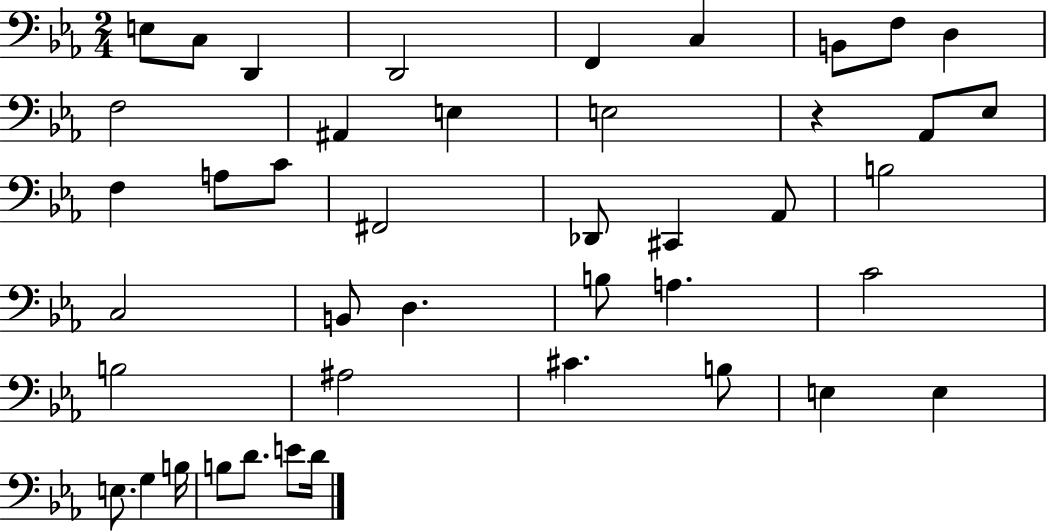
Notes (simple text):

E3/e C3/e D2/q D2/h F2/q C3/q B2/e F3/e D3/q F3/h A#2/q E3/q E3/h R/q Ab2/e Eb3/e F3/q A3/e C4/e F#2/h Db2/e C#2/q Ab2/e B3/h C3/h B2/e D3/q. B3/e A3/q. C4/h B3/h A#3/h C#4/q. B3/e E3/q E3/q E3/e. G3/q B3/s B3/e D4/e. E4/e D4/s